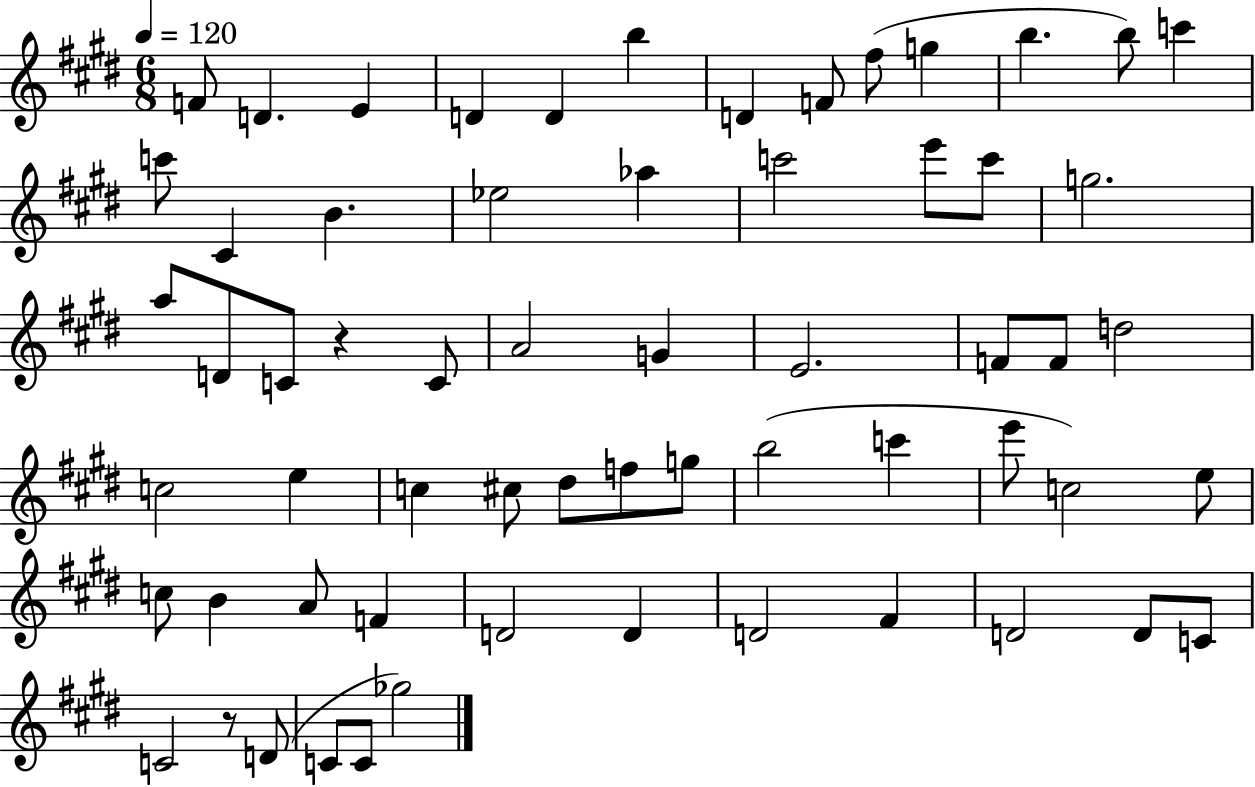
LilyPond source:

{
  \clef treble
  \numericTimeSignature
  \time 6/8
  \key e \major
  \tempo 4 = 120
  f'8 d'4. e'4 | d'4 d'4 b''4 | d'4 f'8 fis''8( g''4 | b''4. b''8) c'''4 | \break c'''8 cis'4 b'4. | ees''2 aes''4 | c'''2 e'''8 c'''8 | g''2. | \break a''8 d'8 c'8 r4 c'8 | a'2 g'4 | e'2. | f'8 f'8 d''2 | \break c''2 e''4 | c''4 cis''8 dis''8 f''8 g''8 | b''2( c'''4 | e'''8 c''2) e''8 | \break c''8 b'4 a'8 f'4 | d'2 d'4 | d'2 fis'4 | d'2 d'8 c'8 | \break c'2 r8 d'8( | c'8 c'8 ges''2) | \bar "|."
}